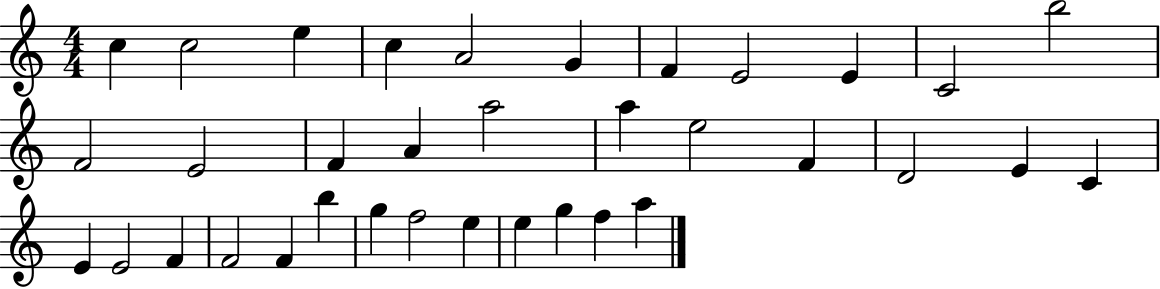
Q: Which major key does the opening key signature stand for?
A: C major